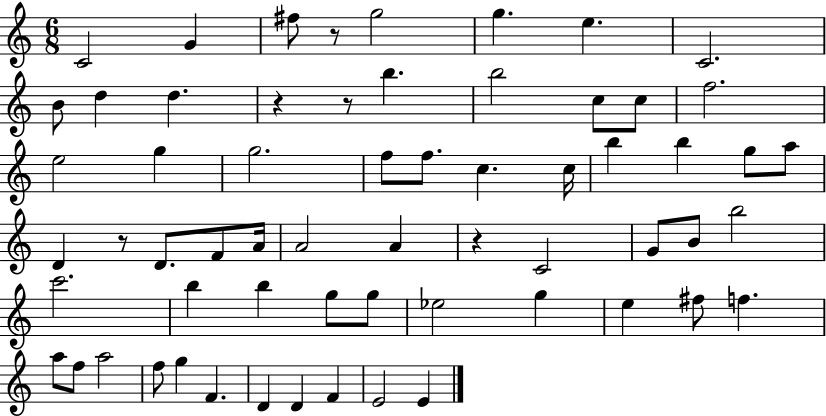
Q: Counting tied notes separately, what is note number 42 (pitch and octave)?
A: Eb5